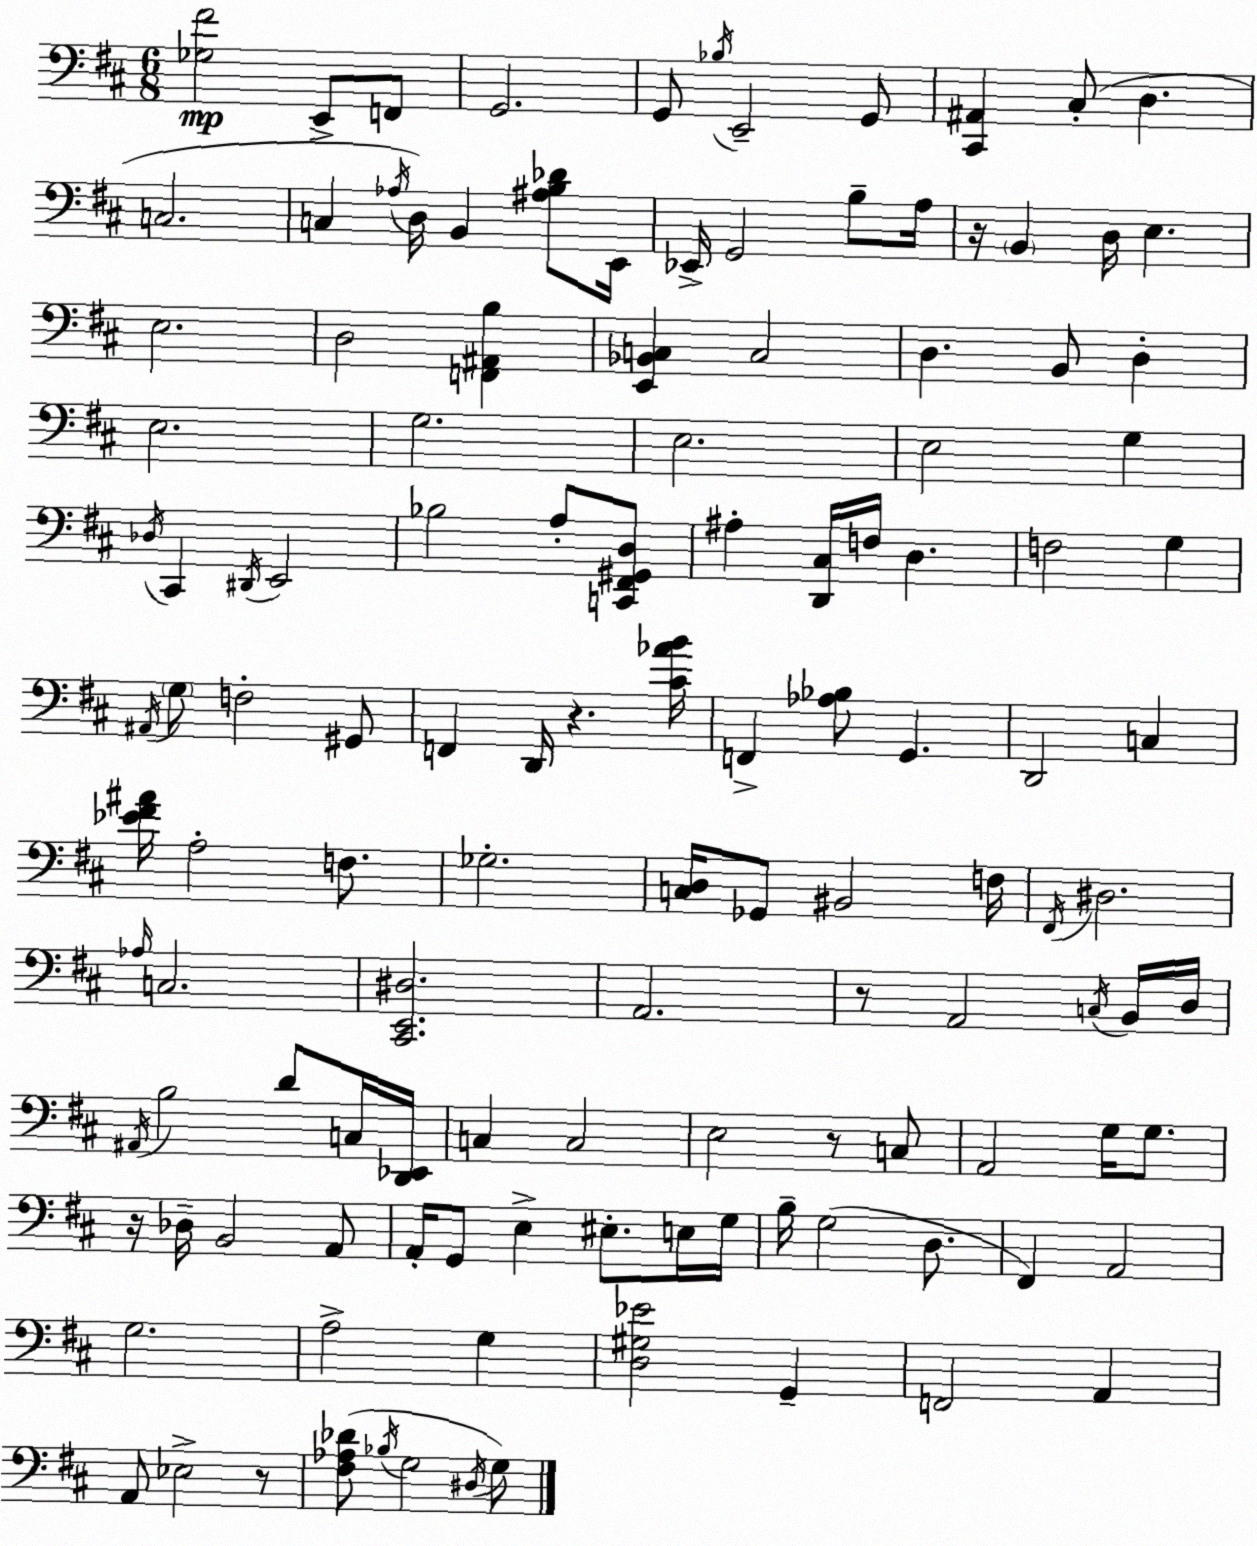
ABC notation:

X:1
T:
M:6/8
L:1/8
K:D clef=bass
!mp![_G,F]4 !accent!E,, =F,, | G,,6 | G,, {/_B,/2} !tenuto!E,,4 G,, | [C,,^A,,]2 (.C, D,3 |
=C,6 | =C,2 {/_A,/2} D,/2) B,,2 [^A,B,_D] E,,/2 | !accent!_E,,/2 G,,4 !tenuto!B, A,/2 | z/2 B,,2 D,/2 E,3 |
E,6 | D,4 [=F,,^A,,B,]2 | [E,,_B,,=C,]2 =C,4 | D,3 B,, .D,2 |
E,6 | G,6 | E,6 | E,4 G,2 |
{/_D,/2} C,,2 {/^D,,/2} E,,4 | _B,4 .A, [=C,,F,,^G,,D,] | .^A,2 [D,,C,]/2 =F,/2 D,3 | =F,4 G,2 |
{/^A,,/2} G, .=F,4 ^G,, | =F,,2 D,,/2 z3 [C_AB]/2 | !accent!=F,,2 [_A,_B,] G,,3 | D,,4 =C,2 |
[_EF^A]/2 .=A,4 =F,3/2 | ._G,6 | [=C,D,]/2 _G,, ^B,,4 =F,/2 | {/F,,/2} ^D,6 |
{_A,/2} =C,6 | [C,,E,,^D,]6 | A,,6 | z A,,4 {/=C,/2} B,,/2 D,/2 |
{/^A,,/2} B,4 D =C,/2 [D,,_E,,]/2 | =C,2 =C,4 | E,4 z =C, | A,,4 G,/2 G,3/2 |
z/2 !tenuto!_D,/2 B,,4 A,, | .A,,/2 G,, !accent!E,2 .^E,3/2 =E,/2 G,/2 | !tenuto!B,/2 (G,4 D,3/2 | F,,2) A,,4 |
G,6 | !accent!A,4 G,2 | [D,^G,_E]4 !tenuto!=G,,2 | =F,,4 A,,2 |
A,, !accent!_E,4 z | ([F,_A,_D] {/_B,/2} G,4 {/^D,/2} G,) |]